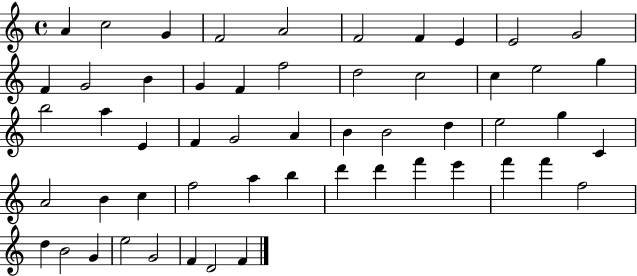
A4/q C5/h G4/q F4/h A4/h F4/h F4/q E4/q E4/h G4/h F4/q G4/h B4/q G4/q F4/q F5/h D5/h C5/h C5/q E5/h G5/q B5/h A5/q E4/q F4/q G4/h A4/q B4/q B4/h D5/q E5/h G5/q C4/q A4/h B4/q C5/q F5/h A5/q B5/q D6/q D6/q F6/q E6/q F6/q F6/q F5/h D5/q B4/h G4/q E5/h G4/h F4/q D4/h F4/q